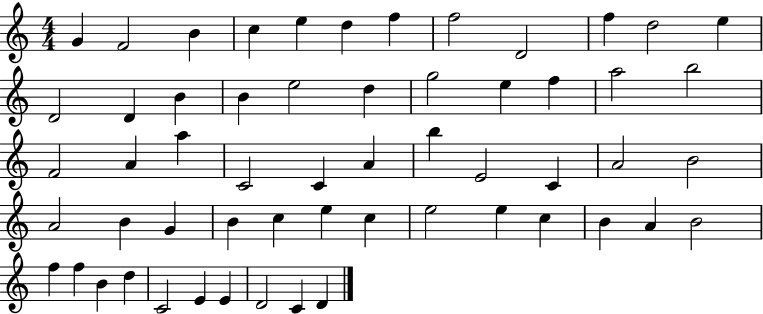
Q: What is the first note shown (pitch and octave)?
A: G4